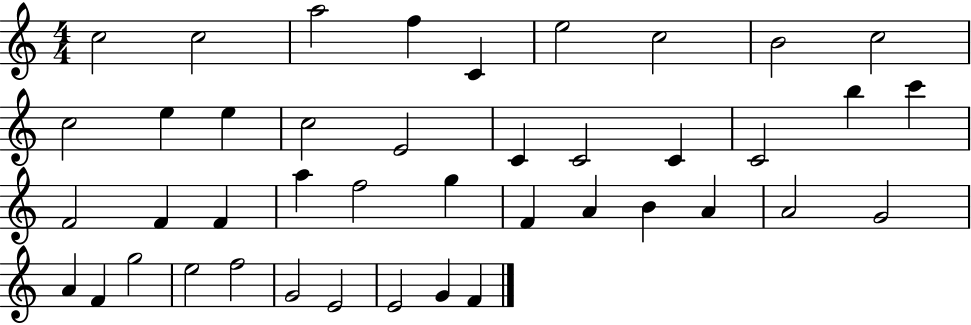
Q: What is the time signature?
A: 4/4